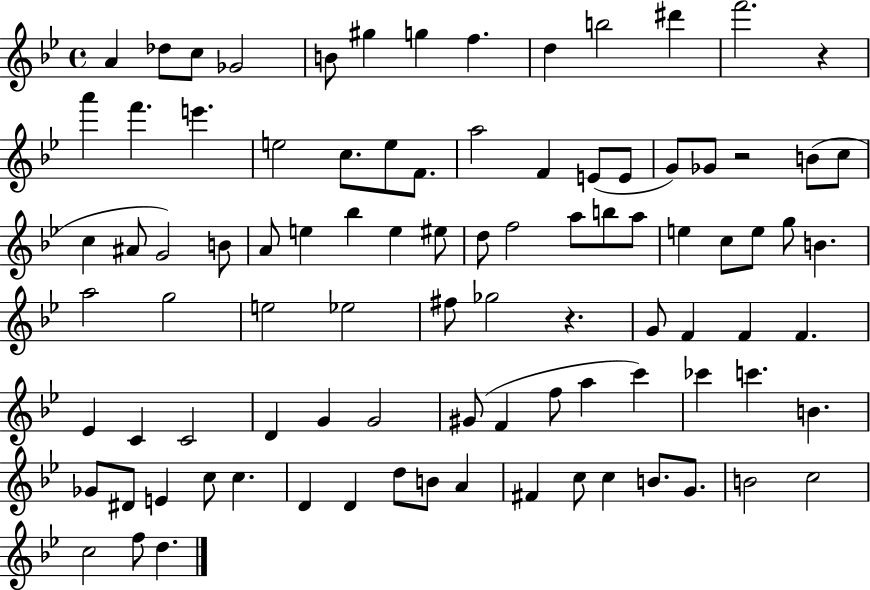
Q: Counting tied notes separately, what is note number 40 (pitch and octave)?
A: B5